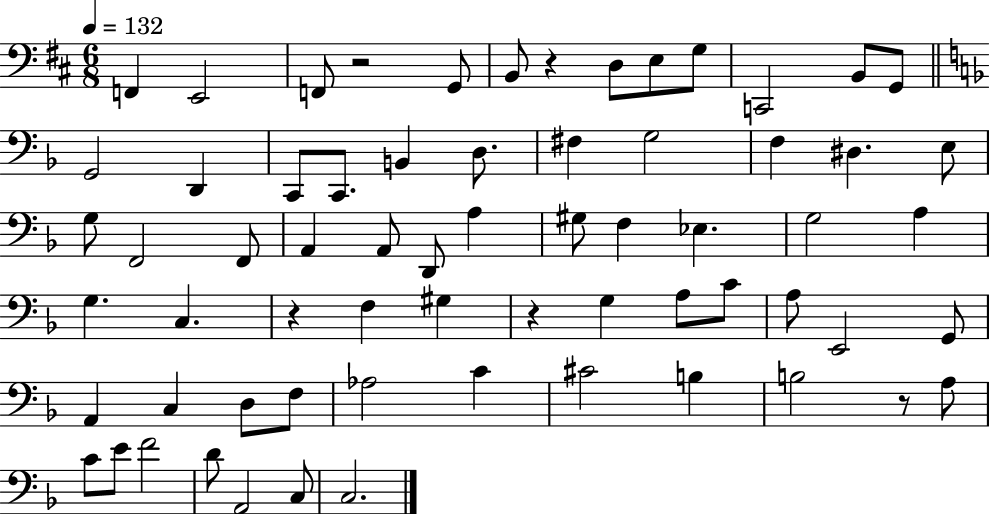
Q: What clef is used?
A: bass